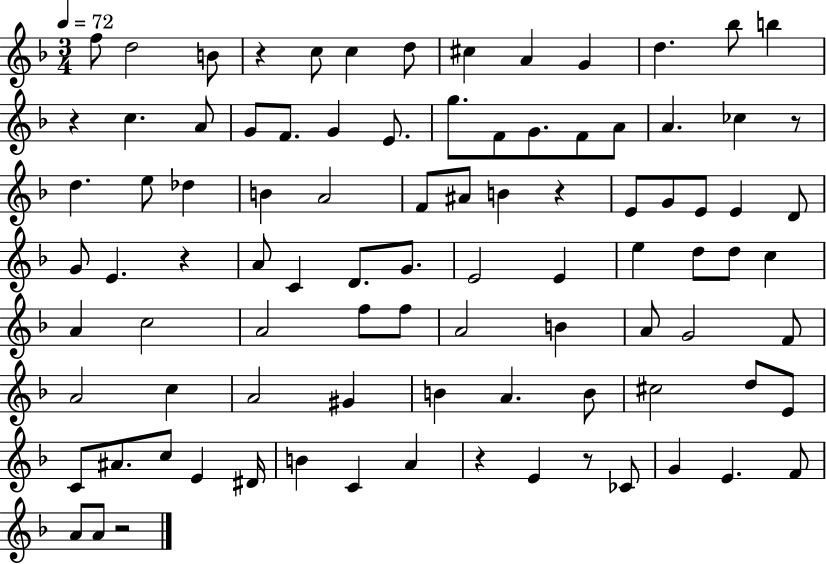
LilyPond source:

{
  \clef treble
  \numericTimeSignature
  \time 3/4
  \key f \major
  \tempo 4 = 72
  f''8 d''2 b'8 | r4 c''8 c''4 d''8 | cis''4 a'4 g'4 | d''4. bes''8 b''4 | \break r4 c''4. a'8 | g'8 f'8. g'4 e'8. | g''8. f'8 g'8. f'8 a'8 | a'4. ces''4 r8 | \break d''4. e''8 des''4 | b'4 a'2 | f'8 ais'8 b'4 r4 | e'8 g'8 e'8 e'4 d'8 | \break g'8 e'4. r4 | a'8 c'4 d'8. g'8. | e'2 e'4 | e''4 d''8 d''8 c''4 | \break a'4 c''2 | a'2 f''8 f''8 | a'2 b'4 | a'8 g'2 f'8 | \break a'2 c''4 | a'2 gis'4 | b'4 a'4. b'8 | cis''2 d''8 e'8 | \break c'8 ais'8. c''8 e'4 dis'16 | b'4 c'4 a'4 | r4 e'4 r8 ces'8 | g'4 e'4. f'8 | \break a'8 a'8 r2 | \bar "|."
}